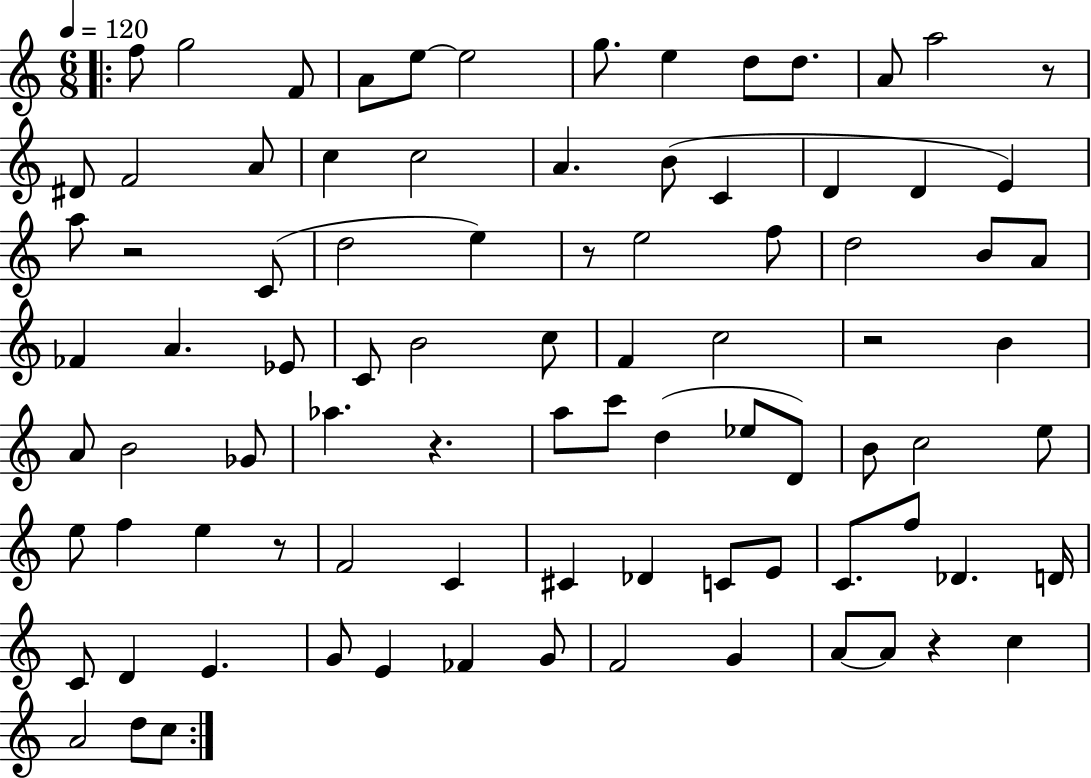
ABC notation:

X:1
T:
M:6/8
L:1/8
Q:1/4=120
K:C
|: f g4 F | A e- e4 | g3/2 e2 d d3/2 | A a4 z |
^D F4 A | c2 c4 | A3 (B C2 | D2 D2 E2) |
a z4 (C | d4 e2) | z e4 f | d4 B A |
_F2 A3 _E | C B4 c | F2 c4 | z4 B2 |
A B4 _G | _a3 z3 | a c' (d2 _e D) | B c4 e |
e f2 e2 z | F4 C2 | ^C2 _D2 =C E | C3/2 f _D3 =D/2 |
C D2 E3 | G E2 _F2 G | F4 G2 | A- A z2 c2 |
A4 d c :|